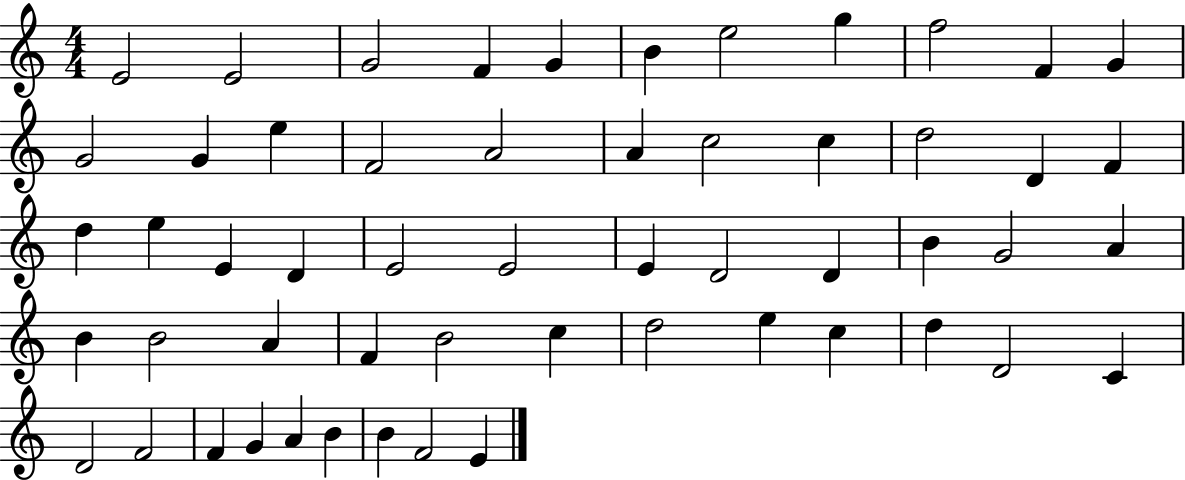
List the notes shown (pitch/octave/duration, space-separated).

E4/h E4/h G4/h F4/q G4/q B4/q E5/h G5/q F5/h F4/q G4/q G4/h G4/q E5/q F4/h A4/h A4/q C5/h C5/q D5/h D4/q F4/q D5/q E5/q E4/q D4/q E4/h E4/h E4/q D4/h D4/q B4/q G4/h A4/q B4/q B4/h A4/q F4/q B4/h C5/q D5/h E5/q C5/q D5/q D4/h C4/q D4/h F4/h F4/q G4/q A4/q B4/q B4/q F4/h E4/q